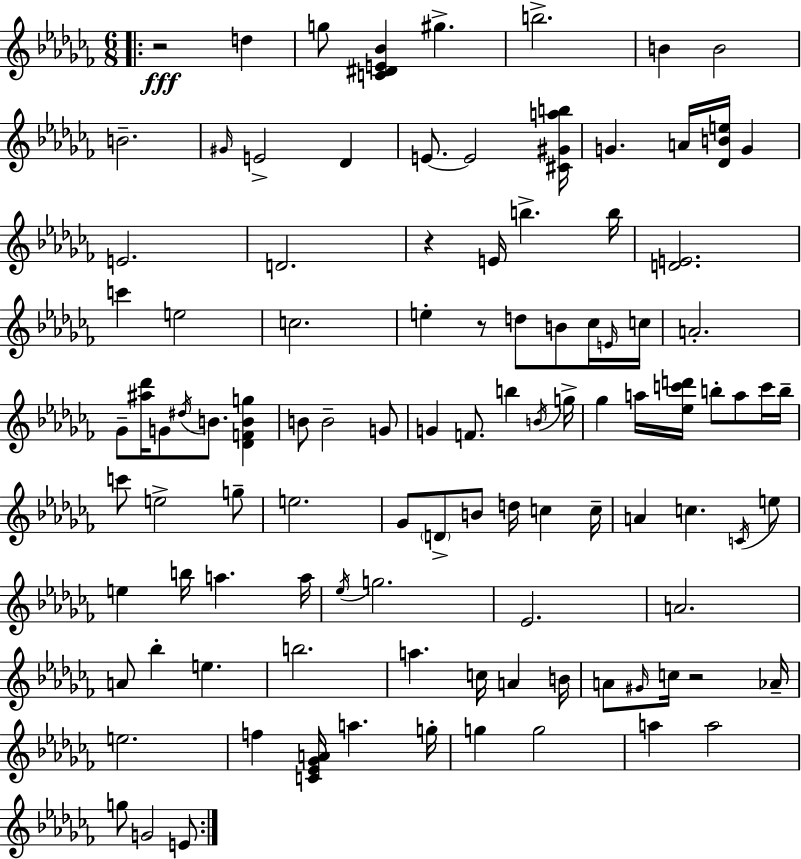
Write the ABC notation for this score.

X:1
T:
M:6/8
L:1/8
K:Abm
|: !fff!z4 =d2 | =g [=C^D=EB]2 !accent!^g3 | !accent!=b6 | =B2 =B4 |
!tenuto!=B6 | {^G/2} !accent!=E4 D2 | =E3/2- =E4 [^C^G=a=b]/2 | =G3 =A/2 [D=B=e]/2 =G2 |
=E6 | =D6 | z2 =E/2 !accent!=b3 =b/2 | [=D=E]6 |
=c'2 =e4 | =c6 | .=e2 z =d =B c/2 {=E/2} =c/2 | .=A6 |
!tenuto!G [^ad']/2 =G {/^d/2} =B3/2 [_D=F=B=g]2 | =B !tenuto!=B4 =G | =G2 =F3/2 =b2 {/=B/2} !accent!=g/2 | g2 =a/2 [e=c'=d']/2 .=b =a =c'/2 !tenuto!=b/2 |
=c' !accent!=e4 !tenuto!=g | =e6 | G !accent!=D =B =d/2 =c2 !tenuto!=c/2 | =A2 =c3 {/=C/2} =e |
=e2 =b/2 =a3 =a/2 | {/e/2} =g6 | E6 | =A6 |
=A .b2 =e3 | =b6 | =a3 =c/2 =A2 =B/2 | =A {^G/2} =c/2 z4 !tenuto!_A/2 |
=e6 | =f2 [=CEG=A]/2 =a3 .=g/2 | =g2 =g4 | =a2 =a4 |
=g =G4 =E :|